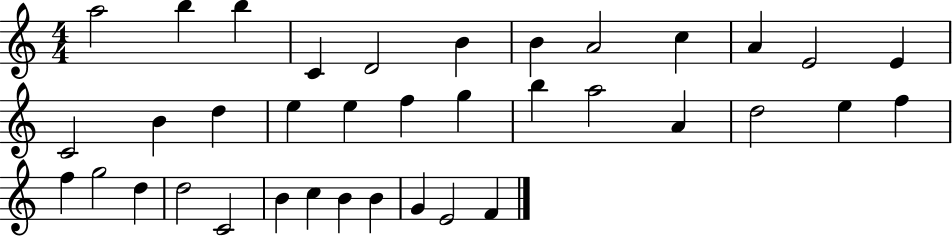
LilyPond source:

{
  \clef treble
  \numericTimeSignature
  \time 4/4
  \key c \major
  a''2 b''4 b''4 | c'4 d'2 b'4 | b'4 a'2 c''4 | a'4 e'2 e'4 | \break c'2 b'4 d''4 | e''4 e''4 f''4 g''4 | b''4 a''2 a'4 | d''2 e''4 f''4 | \break f''4 g''2 d''4 | d''2 c'2 | b'4 c''4 b'4 b'4 | g'4 e'2 f'4 | \break \bar "|."
}